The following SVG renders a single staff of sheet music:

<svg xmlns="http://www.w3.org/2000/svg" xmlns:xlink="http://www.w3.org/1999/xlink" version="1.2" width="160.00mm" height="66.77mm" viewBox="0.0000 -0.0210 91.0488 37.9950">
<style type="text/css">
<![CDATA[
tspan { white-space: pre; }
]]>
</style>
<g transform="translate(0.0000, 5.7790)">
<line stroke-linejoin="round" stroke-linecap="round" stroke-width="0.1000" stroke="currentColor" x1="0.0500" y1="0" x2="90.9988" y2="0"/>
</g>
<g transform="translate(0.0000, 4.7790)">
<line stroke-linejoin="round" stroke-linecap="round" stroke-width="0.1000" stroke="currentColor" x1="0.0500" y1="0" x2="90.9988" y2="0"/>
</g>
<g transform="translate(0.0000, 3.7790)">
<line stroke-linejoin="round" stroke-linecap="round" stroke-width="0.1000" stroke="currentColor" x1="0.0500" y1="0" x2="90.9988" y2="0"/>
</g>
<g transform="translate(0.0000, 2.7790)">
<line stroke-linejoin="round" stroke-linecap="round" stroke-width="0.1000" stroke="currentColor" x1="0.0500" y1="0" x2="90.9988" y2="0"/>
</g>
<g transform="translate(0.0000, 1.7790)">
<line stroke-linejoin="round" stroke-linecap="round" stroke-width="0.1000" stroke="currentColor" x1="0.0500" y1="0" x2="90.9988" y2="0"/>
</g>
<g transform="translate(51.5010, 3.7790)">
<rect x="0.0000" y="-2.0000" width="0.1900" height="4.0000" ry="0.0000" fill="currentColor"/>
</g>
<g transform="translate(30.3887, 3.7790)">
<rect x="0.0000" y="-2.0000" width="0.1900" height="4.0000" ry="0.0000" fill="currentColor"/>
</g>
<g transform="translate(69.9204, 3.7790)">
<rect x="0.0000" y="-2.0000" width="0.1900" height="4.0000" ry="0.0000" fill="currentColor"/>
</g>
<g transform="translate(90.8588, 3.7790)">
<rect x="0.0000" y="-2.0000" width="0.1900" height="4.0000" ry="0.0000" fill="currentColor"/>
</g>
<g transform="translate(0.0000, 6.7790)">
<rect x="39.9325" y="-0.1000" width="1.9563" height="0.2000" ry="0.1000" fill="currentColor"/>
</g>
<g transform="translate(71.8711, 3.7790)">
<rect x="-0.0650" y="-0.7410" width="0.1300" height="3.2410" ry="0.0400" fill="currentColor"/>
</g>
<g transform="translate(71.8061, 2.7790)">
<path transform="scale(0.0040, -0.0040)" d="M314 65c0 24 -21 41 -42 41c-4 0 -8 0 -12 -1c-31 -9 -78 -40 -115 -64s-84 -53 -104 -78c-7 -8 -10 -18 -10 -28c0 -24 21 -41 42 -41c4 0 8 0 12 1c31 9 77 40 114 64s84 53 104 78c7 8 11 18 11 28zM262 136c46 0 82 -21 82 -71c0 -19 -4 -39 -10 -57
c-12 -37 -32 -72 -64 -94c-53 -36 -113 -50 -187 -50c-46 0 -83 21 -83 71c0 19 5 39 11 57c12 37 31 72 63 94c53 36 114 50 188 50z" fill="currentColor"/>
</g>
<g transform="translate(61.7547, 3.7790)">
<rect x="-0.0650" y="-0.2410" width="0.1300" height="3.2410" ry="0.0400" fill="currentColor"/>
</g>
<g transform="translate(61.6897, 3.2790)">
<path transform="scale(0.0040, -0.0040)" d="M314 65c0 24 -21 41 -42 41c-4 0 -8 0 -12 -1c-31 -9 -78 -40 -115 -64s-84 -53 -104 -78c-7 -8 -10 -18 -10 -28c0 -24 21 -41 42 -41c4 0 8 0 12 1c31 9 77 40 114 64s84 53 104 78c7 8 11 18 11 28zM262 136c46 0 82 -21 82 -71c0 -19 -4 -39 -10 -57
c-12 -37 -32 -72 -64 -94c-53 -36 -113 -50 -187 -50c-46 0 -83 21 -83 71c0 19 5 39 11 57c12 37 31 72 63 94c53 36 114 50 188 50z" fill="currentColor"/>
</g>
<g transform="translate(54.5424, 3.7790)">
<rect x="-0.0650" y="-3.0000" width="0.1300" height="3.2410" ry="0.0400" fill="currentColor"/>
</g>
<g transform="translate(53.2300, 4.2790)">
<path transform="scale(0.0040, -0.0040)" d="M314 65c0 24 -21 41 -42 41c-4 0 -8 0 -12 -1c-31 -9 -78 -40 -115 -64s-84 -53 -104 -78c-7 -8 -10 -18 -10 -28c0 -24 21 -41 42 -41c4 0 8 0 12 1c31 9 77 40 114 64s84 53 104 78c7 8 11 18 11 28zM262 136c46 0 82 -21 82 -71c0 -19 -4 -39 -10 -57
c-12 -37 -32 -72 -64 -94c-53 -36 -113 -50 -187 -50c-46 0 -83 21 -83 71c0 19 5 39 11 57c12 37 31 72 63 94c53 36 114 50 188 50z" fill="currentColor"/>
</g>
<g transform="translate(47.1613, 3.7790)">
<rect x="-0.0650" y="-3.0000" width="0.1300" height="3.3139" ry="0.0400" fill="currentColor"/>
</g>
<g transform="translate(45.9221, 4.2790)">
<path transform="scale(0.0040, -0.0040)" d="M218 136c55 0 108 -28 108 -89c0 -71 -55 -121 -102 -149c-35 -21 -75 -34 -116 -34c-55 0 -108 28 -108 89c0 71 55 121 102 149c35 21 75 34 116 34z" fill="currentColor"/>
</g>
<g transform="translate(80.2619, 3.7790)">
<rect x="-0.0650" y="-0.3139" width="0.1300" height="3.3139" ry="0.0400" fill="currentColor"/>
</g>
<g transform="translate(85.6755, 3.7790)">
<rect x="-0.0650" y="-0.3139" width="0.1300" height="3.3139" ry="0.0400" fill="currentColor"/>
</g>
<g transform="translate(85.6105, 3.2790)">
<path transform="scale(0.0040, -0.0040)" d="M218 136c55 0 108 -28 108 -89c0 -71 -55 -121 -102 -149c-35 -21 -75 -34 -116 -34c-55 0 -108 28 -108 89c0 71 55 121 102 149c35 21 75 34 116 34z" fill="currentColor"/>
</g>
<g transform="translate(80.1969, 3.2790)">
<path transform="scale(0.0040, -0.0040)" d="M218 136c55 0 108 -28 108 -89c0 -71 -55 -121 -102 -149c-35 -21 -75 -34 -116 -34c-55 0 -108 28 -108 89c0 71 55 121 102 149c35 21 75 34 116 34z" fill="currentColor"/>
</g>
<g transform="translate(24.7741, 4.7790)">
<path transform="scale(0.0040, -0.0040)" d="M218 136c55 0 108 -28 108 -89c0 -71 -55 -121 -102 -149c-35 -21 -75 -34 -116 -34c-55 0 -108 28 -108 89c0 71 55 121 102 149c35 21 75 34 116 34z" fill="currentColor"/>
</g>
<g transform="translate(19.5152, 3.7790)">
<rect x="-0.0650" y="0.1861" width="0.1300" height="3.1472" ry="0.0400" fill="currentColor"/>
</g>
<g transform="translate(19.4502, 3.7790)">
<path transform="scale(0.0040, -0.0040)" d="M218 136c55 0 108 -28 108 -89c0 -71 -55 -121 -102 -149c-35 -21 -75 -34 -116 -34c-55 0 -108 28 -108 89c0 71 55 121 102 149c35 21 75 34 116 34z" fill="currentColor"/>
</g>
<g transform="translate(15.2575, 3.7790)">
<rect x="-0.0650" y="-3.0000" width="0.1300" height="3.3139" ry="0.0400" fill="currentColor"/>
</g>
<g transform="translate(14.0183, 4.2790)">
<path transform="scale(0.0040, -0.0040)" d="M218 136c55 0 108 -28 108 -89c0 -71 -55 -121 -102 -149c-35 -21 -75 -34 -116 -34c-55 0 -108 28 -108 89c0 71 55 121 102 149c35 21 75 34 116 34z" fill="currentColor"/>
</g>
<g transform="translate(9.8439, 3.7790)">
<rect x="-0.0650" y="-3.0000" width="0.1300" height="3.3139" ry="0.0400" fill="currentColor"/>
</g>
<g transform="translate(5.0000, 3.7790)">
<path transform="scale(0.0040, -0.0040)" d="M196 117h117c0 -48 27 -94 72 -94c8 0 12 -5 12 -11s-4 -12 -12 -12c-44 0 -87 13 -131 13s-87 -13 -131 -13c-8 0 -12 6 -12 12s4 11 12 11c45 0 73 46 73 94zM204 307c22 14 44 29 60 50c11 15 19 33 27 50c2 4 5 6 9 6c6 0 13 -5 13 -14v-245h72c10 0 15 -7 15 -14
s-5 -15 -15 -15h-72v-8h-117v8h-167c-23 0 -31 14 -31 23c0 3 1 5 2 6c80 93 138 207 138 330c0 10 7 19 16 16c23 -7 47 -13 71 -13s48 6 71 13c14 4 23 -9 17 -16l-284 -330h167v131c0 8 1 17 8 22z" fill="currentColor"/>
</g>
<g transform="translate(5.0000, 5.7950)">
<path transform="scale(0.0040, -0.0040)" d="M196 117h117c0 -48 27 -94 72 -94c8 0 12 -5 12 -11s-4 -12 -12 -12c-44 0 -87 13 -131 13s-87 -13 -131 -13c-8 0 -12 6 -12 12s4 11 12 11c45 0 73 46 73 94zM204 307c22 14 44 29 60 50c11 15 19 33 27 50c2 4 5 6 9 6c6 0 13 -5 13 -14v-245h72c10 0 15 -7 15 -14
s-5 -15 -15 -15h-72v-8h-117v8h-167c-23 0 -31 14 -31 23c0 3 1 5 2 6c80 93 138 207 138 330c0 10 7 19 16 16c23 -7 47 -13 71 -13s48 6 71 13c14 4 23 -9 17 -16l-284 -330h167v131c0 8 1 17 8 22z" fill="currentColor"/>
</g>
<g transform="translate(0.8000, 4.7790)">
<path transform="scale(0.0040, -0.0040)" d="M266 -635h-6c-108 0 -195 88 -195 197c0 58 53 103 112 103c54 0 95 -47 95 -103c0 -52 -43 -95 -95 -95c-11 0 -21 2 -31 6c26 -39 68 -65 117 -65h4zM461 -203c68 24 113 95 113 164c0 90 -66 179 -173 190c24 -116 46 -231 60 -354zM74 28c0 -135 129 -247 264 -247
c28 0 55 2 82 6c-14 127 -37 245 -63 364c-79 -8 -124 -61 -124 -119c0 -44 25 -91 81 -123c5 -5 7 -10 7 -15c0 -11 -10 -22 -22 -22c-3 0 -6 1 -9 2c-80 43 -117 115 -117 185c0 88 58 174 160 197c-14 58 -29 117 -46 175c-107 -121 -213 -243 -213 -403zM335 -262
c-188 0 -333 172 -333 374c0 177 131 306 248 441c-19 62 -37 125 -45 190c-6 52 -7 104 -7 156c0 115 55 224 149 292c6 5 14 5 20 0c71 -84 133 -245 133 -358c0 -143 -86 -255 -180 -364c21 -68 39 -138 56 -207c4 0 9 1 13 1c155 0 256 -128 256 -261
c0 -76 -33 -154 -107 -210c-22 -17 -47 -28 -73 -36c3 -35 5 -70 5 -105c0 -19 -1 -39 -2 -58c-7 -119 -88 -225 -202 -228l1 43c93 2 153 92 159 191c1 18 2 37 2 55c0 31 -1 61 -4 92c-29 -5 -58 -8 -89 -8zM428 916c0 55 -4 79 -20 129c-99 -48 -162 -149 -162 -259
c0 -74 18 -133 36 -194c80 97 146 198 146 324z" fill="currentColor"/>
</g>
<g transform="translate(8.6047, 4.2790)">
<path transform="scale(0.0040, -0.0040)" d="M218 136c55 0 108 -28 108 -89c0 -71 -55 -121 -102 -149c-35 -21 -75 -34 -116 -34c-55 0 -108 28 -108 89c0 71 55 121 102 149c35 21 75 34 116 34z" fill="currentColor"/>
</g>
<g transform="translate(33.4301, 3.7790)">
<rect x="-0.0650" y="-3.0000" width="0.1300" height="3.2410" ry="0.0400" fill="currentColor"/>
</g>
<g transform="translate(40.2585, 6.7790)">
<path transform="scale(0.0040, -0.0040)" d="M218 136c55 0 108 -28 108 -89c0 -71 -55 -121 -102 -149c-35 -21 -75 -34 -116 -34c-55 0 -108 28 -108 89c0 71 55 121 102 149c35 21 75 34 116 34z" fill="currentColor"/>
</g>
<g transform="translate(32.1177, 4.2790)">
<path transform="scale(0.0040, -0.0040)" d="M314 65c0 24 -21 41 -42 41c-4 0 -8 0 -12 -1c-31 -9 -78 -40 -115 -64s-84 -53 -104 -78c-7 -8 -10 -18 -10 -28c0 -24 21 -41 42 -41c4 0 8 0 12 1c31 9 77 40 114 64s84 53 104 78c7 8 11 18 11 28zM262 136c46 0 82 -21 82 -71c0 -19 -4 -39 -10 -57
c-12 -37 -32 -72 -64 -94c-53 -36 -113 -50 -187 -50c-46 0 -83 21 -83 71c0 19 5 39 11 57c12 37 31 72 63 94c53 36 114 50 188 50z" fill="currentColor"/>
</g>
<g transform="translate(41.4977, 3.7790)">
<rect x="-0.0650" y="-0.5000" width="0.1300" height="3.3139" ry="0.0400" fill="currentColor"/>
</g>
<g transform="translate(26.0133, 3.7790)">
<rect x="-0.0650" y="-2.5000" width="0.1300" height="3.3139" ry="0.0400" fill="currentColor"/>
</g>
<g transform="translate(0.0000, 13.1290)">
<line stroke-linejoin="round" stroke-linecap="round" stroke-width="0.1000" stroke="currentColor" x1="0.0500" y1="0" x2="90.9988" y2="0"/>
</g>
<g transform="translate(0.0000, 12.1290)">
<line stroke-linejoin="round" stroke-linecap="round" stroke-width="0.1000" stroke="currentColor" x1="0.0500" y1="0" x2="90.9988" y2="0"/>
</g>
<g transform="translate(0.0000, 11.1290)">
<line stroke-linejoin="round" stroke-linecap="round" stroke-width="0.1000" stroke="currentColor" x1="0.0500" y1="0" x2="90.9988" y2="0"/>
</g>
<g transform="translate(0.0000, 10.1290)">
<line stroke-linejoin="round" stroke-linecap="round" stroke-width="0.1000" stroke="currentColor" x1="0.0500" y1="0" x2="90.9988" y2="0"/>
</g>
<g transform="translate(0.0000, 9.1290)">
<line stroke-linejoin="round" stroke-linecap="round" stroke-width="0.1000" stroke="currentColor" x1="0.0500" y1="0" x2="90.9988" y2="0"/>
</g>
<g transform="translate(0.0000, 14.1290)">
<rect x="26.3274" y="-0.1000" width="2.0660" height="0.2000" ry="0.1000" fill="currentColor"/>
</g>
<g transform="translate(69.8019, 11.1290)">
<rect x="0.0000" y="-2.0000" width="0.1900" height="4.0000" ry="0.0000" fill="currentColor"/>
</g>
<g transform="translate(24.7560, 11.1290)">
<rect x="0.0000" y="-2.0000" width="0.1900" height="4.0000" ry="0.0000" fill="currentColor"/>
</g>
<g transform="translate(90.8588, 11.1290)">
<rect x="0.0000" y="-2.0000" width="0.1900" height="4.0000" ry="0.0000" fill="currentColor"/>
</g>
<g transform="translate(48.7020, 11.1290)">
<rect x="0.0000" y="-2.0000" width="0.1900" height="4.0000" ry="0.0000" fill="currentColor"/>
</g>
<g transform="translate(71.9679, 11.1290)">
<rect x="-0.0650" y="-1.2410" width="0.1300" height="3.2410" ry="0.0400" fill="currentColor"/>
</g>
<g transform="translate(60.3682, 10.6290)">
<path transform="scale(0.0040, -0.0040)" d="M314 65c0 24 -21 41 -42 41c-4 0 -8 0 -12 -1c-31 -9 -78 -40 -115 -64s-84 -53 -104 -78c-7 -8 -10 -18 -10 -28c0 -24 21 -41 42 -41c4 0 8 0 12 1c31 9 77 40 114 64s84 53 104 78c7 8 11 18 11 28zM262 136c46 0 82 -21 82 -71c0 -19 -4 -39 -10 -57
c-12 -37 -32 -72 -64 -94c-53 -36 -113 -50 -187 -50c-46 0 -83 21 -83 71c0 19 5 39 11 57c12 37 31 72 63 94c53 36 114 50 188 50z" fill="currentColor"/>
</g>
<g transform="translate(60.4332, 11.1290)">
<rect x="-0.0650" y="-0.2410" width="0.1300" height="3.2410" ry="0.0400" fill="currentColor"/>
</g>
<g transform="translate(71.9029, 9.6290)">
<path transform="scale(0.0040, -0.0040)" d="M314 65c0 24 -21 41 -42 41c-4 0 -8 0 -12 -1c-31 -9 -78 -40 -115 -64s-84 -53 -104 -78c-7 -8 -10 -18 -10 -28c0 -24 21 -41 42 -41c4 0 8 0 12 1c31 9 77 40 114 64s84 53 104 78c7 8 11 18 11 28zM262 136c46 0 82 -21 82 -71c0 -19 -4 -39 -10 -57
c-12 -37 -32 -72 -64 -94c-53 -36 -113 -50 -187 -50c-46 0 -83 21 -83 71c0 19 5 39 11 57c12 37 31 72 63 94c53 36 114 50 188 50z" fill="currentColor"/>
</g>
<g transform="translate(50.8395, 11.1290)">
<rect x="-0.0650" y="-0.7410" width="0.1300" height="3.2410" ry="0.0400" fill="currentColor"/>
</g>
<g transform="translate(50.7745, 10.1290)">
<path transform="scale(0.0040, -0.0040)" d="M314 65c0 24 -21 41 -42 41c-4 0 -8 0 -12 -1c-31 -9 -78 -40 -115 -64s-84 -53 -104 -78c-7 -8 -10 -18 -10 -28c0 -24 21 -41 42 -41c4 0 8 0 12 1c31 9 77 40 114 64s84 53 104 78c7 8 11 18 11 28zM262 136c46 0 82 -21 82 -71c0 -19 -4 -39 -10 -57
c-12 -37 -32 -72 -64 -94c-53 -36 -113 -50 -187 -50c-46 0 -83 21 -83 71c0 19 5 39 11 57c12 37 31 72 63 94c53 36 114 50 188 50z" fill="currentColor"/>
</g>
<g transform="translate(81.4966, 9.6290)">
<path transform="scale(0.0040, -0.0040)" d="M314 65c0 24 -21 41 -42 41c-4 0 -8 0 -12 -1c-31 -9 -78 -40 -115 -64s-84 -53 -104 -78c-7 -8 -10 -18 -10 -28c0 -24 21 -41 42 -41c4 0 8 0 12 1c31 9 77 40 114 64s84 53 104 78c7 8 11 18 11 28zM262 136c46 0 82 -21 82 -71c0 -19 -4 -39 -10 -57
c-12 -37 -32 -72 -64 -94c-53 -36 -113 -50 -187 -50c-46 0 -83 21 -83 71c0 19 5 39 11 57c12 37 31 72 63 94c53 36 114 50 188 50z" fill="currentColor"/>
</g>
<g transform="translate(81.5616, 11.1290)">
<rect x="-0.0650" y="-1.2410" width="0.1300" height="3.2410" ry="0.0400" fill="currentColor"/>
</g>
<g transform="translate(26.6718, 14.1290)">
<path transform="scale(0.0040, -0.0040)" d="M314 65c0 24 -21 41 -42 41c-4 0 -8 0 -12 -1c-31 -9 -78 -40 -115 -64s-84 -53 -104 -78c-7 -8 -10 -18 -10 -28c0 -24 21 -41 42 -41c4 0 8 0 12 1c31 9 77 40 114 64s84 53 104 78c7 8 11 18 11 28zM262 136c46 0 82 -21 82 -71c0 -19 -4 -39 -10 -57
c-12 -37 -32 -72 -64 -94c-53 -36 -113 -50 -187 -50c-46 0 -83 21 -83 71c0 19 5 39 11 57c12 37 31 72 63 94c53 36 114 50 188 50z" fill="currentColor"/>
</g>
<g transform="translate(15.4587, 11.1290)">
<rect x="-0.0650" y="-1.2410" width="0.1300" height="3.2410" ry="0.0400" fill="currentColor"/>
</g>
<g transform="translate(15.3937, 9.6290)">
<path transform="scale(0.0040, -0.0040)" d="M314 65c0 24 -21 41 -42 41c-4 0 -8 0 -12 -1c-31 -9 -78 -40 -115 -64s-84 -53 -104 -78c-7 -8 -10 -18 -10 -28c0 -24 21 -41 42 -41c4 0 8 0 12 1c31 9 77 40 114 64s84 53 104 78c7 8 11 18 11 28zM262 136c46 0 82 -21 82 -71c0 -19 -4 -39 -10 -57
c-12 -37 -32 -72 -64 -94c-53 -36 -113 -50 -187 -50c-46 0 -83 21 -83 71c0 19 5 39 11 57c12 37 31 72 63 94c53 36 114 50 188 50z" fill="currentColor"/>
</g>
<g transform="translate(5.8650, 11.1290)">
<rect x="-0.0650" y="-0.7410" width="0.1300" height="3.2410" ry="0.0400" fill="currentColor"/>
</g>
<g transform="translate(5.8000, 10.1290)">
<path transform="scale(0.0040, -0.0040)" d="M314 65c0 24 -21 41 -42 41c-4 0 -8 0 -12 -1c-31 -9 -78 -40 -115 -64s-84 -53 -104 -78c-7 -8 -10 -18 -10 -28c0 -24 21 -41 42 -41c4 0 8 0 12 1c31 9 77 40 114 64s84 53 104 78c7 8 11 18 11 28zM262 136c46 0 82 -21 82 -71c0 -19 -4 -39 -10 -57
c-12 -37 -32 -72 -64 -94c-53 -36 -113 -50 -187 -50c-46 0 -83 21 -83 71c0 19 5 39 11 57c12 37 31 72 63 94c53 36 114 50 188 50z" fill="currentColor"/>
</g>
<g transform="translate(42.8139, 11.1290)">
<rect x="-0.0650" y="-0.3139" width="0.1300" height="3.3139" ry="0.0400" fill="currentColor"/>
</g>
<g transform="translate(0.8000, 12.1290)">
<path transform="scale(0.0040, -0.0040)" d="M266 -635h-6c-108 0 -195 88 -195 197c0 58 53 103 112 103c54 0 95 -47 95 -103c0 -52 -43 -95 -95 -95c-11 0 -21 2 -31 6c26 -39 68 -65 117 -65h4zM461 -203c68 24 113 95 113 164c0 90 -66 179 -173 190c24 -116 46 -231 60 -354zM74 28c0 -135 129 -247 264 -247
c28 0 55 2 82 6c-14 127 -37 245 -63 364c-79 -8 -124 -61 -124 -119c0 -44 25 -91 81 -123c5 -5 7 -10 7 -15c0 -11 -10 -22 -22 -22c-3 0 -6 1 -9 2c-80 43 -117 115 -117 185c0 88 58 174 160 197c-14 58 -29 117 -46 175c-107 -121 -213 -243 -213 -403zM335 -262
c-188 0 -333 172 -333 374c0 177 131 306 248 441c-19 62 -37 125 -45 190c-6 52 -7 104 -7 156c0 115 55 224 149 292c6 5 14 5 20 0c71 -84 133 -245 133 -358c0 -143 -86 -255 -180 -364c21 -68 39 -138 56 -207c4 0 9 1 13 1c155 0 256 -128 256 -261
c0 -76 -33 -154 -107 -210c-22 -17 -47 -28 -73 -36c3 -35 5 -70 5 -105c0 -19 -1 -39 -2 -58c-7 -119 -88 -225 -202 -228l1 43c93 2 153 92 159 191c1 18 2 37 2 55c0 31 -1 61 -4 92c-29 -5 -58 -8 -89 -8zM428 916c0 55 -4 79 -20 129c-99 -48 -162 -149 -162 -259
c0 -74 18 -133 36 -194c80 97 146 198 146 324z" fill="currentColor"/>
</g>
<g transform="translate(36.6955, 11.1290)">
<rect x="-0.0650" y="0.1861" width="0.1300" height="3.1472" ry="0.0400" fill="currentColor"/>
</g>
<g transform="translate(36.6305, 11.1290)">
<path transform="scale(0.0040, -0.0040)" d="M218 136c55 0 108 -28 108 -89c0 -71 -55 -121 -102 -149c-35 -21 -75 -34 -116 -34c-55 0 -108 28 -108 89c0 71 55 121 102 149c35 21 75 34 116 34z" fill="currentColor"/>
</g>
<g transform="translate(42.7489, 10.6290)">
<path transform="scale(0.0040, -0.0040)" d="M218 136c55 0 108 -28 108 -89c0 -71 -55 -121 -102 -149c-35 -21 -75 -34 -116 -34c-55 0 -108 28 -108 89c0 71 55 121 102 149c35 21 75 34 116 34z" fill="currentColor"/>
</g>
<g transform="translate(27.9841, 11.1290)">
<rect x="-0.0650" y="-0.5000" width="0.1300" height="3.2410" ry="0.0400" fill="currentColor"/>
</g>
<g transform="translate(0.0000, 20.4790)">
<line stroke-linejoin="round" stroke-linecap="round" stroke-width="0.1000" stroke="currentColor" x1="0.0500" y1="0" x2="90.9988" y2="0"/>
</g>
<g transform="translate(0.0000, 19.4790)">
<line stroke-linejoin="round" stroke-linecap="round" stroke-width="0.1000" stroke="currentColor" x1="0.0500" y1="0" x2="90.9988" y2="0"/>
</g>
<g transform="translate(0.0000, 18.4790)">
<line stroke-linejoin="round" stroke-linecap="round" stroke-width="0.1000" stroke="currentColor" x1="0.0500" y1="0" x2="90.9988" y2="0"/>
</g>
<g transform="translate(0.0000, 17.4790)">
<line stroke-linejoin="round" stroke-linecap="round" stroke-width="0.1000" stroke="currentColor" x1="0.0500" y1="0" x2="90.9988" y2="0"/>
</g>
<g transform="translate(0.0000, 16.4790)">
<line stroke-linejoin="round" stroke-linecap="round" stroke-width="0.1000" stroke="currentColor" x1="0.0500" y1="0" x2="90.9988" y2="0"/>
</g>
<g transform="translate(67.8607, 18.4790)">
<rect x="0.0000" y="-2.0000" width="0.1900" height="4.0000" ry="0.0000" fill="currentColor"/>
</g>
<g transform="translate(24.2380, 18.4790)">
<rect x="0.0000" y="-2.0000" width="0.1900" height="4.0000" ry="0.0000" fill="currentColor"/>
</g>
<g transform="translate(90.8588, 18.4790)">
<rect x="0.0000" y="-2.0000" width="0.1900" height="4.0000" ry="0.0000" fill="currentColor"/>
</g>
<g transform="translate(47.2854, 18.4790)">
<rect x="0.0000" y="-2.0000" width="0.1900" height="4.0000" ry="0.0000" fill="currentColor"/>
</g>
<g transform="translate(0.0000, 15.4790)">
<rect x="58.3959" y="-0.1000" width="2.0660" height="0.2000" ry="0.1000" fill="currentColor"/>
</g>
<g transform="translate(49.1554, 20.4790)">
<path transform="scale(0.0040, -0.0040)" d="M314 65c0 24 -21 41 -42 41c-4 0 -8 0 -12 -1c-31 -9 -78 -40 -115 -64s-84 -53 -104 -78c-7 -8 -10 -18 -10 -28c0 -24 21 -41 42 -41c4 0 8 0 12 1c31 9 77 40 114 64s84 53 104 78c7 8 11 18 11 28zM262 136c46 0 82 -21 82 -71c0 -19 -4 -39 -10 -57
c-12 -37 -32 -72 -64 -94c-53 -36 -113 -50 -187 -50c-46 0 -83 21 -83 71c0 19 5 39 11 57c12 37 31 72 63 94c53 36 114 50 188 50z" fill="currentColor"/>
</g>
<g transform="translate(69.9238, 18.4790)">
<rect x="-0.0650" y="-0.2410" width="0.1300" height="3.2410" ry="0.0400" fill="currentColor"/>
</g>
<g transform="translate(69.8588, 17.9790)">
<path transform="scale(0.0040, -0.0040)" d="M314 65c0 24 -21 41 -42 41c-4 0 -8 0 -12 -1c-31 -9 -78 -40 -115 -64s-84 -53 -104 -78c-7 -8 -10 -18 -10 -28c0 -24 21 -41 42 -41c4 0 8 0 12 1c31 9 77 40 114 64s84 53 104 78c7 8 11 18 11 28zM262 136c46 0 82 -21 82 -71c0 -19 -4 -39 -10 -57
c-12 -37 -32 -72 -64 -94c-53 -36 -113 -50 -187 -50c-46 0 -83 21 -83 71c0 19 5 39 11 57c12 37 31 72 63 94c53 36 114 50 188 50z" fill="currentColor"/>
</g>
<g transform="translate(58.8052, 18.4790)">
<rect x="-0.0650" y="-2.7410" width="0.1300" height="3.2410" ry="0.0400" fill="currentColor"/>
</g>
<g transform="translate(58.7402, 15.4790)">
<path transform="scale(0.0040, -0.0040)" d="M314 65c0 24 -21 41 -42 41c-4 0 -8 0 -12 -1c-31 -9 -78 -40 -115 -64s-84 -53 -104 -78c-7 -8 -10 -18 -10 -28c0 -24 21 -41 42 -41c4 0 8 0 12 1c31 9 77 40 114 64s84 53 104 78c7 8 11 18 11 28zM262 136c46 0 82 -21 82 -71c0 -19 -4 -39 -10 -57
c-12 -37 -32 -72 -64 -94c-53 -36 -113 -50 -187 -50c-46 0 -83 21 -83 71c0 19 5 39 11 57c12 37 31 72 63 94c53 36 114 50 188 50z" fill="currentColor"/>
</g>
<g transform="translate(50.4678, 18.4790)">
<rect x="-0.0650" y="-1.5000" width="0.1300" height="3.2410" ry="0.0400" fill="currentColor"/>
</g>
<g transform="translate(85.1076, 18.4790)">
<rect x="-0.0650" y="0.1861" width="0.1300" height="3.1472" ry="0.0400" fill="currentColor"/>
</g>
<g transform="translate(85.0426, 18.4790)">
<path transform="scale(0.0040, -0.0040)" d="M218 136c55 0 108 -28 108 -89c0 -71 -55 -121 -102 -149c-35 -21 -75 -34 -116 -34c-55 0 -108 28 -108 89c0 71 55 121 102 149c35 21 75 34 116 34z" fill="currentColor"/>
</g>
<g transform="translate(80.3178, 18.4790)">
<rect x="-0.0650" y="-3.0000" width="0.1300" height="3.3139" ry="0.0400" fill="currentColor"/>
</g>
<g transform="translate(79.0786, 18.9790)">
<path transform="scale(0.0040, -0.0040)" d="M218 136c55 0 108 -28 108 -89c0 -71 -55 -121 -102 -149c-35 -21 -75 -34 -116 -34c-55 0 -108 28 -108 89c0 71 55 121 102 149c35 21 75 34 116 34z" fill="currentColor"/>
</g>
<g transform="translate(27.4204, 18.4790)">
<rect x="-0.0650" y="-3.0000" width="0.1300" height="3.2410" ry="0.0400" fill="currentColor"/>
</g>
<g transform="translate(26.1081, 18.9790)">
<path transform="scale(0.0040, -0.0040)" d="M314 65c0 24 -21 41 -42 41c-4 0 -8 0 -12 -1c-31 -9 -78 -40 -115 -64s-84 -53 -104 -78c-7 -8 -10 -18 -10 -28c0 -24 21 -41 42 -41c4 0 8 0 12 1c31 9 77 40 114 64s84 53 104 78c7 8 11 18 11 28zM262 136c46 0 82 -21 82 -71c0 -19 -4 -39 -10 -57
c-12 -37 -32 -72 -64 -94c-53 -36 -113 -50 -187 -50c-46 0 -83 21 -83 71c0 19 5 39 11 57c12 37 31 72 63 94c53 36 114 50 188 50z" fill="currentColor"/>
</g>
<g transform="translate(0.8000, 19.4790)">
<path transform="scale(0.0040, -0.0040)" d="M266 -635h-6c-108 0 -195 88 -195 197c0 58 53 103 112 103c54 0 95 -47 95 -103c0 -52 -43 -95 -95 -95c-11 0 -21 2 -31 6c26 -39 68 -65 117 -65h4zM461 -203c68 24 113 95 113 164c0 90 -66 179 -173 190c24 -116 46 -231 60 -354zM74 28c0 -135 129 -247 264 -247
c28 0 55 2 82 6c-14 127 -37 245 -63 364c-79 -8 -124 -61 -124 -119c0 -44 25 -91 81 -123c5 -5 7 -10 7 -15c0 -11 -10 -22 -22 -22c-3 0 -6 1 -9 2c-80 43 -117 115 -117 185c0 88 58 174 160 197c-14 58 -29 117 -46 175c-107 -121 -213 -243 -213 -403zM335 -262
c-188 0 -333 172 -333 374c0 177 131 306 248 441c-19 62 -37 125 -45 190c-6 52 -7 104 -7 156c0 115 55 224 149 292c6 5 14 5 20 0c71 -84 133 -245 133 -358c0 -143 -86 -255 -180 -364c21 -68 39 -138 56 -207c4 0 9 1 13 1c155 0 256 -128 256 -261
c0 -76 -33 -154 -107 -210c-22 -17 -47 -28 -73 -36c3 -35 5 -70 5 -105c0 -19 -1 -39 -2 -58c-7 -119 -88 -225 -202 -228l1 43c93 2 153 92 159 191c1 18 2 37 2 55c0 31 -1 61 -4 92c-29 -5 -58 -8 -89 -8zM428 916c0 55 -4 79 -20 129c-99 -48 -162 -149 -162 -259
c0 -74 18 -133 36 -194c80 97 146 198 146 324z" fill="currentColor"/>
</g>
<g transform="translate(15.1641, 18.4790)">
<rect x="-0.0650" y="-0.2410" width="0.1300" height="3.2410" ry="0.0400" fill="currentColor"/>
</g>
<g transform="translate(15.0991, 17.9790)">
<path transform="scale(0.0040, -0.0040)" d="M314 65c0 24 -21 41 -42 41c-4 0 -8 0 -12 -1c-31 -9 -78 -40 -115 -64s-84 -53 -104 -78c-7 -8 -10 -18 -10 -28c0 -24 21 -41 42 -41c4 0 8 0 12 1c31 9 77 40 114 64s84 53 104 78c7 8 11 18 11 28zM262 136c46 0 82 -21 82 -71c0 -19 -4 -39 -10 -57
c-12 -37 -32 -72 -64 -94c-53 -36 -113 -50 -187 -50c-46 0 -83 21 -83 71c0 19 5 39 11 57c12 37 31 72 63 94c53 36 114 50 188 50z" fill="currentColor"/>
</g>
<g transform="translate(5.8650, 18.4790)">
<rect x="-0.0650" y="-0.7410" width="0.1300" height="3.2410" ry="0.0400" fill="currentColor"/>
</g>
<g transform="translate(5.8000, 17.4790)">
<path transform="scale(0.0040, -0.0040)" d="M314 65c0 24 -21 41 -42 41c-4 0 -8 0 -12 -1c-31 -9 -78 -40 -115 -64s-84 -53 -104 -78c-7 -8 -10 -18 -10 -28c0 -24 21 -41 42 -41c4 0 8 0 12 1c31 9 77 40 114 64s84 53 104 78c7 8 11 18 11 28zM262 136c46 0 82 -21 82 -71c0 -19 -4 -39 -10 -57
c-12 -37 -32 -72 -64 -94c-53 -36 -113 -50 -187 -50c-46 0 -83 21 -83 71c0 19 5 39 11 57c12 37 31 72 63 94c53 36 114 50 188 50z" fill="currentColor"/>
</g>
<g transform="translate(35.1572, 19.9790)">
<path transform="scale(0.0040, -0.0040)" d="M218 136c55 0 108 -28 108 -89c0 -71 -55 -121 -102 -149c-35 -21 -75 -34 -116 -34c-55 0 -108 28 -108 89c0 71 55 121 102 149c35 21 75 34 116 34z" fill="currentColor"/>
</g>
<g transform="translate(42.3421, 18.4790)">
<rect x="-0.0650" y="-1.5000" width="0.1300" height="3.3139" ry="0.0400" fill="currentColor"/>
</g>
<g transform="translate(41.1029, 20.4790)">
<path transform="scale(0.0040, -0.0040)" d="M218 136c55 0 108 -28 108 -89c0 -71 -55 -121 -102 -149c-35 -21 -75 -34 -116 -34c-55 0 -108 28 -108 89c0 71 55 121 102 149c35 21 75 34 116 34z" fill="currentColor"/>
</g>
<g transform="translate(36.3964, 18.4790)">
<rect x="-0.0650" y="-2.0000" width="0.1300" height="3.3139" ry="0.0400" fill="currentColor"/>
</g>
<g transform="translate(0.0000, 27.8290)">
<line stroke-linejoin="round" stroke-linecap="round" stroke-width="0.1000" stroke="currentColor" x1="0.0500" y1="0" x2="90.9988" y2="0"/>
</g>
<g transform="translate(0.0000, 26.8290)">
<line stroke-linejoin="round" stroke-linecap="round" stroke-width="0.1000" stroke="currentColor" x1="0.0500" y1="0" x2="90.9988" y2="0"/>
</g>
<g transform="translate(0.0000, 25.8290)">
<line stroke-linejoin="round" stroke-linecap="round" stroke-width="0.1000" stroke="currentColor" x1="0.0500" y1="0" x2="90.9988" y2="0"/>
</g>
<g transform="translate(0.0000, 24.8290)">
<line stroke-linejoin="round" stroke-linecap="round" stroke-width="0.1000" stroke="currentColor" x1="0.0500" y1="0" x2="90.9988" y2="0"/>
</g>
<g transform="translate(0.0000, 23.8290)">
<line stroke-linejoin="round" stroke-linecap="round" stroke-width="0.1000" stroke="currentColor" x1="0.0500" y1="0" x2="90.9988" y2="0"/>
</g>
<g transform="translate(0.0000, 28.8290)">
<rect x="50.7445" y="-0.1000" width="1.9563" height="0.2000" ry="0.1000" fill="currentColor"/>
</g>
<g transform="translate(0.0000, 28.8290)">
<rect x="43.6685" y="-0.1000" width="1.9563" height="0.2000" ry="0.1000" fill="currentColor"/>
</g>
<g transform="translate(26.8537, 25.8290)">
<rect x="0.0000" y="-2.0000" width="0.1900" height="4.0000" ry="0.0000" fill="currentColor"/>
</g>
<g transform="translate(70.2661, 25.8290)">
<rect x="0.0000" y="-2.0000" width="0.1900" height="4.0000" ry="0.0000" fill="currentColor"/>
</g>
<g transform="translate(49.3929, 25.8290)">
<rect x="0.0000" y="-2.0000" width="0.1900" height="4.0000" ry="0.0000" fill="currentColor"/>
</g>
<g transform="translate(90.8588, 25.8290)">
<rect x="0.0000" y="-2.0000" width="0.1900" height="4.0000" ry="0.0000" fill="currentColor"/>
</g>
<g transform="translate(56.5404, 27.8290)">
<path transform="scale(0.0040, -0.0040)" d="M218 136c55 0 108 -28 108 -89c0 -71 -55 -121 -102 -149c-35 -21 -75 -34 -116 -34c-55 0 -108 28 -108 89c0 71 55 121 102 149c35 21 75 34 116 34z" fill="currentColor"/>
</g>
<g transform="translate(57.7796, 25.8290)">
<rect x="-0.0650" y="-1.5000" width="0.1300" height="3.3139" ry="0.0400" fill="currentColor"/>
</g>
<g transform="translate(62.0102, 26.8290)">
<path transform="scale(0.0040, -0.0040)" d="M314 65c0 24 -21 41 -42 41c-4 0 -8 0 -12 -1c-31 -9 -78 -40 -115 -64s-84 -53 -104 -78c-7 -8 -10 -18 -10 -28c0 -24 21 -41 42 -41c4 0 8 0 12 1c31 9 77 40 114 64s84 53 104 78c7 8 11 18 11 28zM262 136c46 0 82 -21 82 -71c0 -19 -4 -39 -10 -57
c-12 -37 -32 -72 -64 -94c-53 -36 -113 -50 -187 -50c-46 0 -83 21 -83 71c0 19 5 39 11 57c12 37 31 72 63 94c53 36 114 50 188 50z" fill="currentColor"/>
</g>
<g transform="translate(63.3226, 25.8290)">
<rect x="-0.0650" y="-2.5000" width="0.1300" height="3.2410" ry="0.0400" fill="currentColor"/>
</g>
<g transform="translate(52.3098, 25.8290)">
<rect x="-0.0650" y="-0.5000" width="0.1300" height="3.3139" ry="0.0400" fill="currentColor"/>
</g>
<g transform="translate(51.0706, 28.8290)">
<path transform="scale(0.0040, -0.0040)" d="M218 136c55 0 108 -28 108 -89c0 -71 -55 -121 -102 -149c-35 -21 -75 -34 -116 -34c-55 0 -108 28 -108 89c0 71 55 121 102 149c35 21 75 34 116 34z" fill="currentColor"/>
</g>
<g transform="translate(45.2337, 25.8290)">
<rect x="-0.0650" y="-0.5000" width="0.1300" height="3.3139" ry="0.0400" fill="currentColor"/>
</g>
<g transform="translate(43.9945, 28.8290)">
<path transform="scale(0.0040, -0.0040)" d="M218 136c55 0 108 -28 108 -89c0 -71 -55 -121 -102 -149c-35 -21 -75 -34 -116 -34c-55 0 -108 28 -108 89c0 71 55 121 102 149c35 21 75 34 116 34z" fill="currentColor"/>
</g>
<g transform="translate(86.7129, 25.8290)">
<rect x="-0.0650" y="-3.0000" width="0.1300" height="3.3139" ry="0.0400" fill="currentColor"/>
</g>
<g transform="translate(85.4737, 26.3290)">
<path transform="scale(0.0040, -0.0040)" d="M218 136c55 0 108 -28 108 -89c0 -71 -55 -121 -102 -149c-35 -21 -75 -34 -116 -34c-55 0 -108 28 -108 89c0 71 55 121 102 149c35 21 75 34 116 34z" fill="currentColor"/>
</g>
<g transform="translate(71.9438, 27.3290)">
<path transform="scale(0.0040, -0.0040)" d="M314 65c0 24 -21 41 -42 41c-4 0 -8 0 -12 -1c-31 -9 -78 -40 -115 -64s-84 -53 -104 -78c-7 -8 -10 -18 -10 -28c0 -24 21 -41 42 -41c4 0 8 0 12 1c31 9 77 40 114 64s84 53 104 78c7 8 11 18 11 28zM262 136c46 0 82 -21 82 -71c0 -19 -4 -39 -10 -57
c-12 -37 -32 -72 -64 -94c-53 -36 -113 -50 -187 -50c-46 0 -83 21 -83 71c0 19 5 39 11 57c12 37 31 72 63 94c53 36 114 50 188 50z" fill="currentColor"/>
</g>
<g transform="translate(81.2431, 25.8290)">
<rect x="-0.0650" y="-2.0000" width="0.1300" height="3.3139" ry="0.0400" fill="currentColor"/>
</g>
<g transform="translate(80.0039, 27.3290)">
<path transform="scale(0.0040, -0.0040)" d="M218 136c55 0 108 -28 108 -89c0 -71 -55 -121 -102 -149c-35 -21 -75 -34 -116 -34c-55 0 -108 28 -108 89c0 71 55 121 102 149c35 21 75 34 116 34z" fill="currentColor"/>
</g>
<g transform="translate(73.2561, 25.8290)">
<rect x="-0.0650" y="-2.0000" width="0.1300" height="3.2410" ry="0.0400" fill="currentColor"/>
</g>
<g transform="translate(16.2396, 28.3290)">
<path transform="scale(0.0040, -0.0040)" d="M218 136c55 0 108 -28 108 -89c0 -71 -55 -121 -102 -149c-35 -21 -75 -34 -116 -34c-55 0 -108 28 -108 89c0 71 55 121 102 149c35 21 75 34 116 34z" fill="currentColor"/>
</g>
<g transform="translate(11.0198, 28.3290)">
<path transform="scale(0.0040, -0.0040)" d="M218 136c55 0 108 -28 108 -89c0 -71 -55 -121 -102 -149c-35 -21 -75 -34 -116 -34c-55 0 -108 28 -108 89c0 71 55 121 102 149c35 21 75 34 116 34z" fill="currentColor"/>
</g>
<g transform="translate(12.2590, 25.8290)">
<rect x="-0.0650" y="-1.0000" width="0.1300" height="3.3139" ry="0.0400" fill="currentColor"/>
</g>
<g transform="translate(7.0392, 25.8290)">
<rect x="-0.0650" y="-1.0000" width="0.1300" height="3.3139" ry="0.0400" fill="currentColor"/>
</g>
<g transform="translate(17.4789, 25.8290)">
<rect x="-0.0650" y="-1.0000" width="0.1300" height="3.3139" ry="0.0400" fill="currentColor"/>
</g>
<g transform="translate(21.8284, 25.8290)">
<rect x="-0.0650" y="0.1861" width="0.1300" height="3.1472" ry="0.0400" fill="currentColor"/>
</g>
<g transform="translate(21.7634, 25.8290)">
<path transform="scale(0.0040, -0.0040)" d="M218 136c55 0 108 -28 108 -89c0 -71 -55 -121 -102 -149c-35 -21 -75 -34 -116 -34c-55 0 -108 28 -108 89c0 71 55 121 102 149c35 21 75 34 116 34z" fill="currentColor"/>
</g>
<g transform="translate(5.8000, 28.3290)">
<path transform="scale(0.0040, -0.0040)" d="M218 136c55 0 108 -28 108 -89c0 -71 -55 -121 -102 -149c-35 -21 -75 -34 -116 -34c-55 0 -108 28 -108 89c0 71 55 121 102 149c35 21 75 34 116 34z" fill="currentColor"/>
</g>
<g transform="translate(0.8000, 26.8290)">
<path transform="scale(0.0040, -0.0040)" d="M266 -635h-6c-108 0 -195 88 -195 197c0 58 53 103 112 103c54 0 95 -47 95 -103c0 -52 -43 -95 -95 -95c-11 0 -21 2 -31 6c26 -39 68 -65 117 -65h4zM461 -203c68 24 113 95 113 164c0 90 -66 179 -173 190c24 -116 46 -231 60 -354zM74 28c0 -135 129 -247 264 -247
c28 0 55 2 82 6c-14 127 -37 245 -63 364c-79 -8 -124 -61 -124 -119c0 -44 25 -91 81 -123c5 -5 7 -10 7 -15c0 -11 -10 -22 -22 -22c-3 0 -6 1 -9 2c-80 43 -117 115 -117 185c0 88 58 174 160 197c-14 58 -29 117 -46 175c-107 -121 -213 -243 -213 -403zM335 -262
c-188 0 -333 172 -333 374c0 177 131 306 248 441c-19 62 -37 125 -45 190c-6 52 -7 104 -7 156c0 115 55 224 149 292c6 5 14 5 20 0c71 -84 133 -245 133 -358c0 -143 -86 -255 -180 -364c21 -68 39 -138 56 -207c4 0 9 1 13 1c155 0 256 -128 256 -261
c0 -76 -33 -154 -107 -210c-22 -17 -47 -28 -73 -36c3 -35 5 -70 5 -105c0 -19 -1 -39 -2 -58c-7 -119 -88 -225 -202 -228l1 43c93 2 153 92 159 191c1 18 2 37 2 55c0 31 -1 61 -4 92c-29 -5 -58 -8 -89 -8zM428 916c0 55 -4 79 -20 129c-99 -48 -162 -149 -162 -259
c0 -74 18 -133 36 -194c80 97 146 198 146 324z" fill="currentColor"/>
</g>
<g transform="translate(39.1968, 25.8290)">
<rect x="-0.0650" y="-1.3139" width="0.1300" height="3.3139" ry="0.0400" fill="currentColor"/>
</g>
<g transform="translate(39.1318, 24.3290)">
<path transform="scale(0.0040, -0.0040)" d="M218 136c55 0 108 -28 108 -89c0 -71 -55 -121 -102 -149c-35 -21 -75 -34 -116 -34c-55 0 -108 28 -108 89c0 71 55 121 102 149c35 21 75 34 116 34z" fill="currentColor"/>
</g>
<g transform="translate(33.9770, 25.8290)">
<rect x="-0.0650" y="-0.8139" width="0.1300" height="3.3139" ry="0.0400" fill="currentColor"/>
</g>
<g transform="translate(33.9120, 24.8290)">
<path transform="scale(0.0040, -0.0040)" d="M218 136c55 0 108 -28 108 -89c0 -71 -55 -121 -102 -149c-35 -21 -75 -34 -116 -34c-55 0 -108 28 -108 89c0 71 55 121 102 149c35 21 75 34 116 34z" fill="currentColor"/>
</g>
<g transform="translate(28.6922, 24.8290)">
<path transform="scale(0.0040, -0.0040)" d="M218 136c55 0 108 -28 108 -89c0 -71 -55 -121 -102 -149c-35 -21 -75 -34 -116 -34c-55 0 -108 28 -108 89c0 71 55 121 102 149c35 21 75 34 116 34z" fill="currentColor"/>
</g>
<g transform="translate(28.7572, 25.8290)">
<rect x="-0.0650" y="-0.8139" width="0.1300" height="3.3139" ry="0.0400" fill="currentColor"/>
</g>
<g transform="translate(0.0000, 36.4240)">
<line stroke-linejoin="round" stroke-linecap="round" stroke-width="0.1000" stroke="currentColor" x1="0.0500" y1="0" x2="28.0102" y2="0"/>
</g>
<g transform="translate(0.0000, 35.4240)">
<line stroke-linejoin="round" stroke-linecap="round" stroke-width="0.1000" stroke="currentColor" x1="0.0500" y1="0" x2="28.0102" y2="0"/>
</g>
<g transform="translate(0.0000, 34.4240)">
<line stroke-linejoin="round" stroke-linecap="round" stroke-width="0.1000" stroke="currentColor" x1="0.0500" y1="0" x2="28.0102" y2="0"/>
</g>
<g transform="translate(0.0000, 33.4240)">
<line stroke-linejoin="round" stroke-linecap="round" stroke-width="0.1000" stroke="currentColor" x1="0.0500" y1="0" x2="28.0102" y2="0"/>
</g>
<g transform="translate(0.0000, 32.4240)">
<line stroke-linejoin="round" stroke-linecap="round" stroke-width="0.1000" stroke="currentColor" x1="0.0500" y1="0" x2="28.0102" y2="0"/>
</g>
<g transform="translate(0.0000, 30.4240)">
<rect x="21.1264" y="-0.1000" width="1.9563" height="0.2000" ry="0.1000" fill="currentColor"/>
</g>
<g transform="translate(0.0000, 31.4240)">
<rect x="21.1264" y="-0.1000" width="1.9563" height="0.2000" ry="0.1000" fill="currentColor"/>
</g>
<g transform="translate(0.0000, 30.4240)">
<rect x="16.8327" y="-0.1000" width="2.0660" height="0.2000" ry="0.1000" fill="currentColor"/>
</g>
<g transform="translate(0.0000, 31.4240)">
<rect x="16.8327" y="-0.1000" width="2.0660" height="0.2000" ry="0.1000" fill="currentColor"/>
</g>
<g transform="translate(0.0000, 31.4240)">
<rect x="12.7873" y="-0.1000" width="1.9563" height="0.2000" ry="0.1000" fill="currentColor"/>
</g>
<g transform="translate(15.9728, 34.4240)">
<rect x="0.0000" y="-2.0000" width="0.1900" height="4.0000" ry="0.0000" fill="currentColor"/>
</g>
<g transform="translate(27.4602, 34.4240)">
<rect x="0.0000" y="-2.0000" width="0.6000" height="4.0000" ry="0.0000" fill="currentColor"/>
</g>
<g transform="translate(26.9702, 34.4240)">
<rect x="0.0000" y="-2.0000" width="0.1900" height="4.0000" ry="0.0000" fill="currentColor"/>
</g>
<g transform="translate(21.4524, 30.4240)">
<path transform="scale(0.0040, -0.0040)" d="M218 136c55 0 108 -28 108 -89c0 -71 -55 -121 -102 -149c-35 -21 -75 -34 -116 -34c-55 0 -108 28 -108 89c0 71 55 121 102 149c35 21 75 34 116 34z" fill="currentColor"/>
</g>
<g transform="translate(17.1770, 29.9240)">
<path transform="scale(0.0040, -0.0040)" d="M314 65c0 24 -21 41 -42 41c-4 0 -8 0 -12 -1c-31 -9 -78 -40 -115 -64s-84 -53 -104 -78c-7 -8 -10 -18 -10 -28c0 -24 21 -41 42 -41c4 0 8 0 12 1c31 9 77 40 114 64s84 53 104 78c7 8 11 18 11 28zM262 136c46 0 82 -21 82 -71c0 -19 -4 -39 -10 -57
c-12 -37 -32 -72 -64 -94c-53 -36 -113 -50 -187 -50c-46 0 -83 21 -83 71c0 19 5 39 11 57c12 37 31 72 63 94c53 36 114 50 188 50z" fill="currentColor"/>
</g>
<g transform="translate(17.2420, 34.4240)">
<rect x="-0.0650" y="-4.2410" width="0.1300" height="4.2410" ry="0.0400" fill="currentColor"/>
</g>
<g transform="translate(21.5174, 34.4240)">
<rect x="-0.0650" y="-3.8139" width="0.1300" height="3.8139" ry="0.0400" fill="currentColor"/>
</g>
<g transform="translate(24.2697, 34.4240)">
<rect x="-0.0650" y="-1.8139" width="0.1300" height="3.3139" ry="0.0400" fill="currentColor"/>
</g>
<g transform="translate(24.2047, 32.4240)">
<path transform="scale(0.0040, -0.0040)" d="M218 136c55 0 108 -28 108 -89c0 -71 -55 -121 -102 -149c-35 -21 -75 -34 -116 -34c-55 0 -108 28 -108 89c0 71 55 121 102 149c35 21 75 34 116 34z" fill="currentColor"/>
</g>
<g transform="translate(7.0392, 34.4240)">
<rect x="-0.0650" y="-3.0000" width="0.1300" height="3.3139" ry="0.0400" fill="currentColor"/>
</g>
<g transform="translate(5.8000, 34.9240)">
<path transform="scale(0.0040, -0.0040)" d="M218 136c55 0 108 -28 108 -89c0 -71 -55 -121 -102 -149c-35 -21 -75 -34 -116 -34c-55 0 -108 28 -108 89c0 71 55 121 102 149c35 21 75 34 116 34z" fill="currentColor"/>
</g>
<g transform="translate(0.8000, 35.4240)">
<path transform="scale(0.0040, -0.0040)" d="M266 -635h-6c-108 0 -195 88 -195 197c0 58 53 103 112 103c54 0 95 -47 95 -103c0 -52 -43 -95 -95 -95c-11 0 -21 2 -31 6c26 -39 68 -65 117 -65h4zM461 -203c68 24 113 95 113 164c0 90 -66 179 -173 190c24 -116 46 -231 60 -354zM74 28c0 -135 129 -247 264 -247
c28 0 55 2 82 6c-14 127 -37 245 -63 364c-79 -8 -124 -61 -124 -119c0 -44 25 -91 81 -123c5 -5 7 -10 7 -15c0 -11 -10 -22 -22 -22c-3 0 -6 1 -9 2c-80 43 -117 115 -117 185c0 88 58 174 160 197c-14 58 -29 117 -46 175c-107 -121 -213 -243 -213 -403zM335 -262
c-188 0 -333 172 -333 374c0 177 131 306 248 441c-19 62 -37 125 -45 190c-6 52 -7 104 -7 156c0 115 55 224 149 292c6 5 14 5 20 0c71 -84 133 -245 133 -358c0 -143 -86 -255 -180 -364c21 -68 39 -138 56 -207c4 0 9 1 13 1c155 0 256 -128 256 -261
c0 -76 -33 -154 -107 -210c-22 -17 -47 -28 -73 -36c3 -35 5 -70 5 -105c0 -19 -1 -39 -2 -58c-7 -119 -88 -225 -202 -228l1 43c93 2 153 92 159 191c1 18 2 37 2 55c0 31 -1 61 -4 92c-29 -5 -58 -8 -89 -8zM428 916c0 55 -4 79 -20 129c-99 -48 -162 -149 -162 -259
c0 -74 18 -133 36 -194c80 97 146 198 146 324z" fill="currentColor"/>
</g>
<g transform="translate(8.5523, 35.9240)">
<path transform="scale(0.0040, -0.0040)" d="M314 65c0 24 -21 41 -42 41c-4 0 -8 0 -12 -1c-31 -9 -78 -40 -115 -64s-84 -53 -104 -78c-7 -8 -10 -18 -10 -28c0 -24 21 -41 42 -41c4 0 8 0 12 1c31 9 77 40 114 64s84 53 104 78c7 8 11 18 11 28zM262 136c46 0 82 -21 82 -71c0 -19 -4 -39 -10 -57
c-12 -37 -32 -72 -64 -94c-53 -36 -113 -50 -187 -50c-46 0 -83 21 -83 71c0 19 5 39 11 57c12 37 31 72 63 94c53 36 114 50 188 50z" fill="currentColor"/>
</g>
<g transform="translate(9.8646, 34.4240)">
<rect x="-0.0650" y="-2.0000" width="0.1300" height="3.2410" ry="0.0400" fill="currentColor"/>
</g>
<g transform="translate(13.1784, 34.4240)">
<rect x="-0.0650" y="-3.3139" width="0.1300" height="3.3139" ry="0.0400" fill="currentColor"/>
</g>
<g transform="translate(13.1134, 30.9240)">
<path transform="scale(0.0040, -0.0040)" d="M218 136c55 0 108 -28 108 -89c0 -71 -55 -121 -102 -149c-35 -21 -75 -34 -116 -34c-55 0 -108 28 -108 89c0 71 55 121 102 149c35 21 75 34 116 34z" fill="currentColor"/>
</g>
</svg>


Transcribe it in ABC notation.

X:1
T:
M:4/4
L:1/8
K:C
A2 A2 B2 G2 | A4 C2 A2 | A4 c4 | d4 c2 c2 |
d4 e4 | C4 B2 c2 | d4 c4 | e4 e4 |
d4 c4 | A4 F2 E2 | E4 a4 | c4 A2 B2 |
D2 D2 D2 B2 | d2 d2 e2 C2 | C2 E2 G4 | F4 F2 A2 |
A2 F4 b2 | d'4 c'2 f2 |]